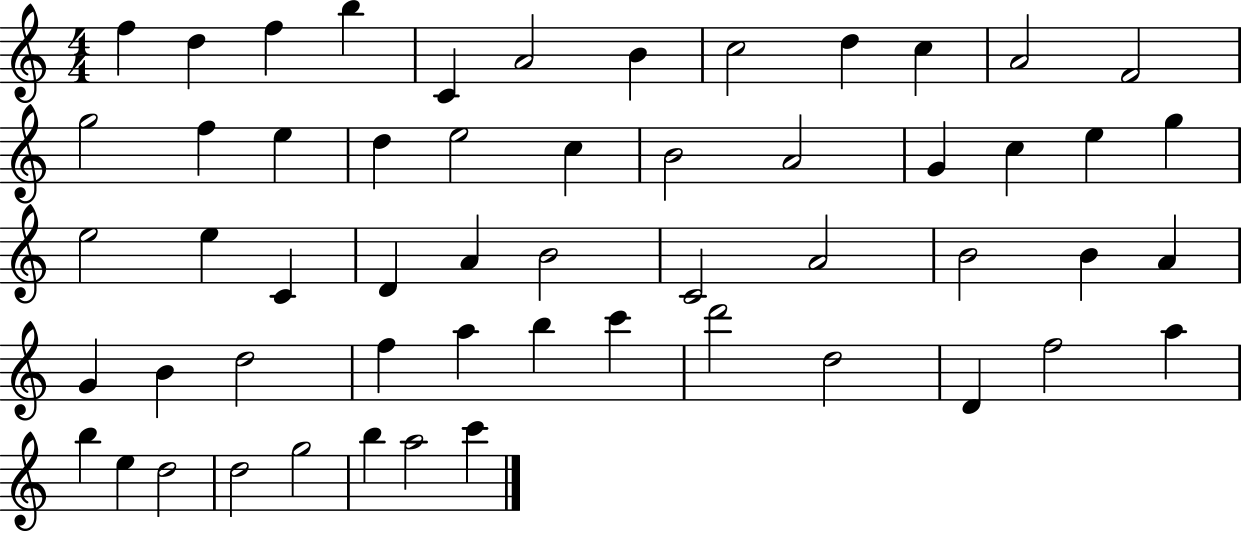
{
  \clef treble
  \numericTimeSignature
  \time 4/4
  \key c \major
  f''4 d''4 f''4 b''4 | c'4 a'2 b'4 | c''2 d''4 c''4 | a'2 f'2 | \break g''2 f''4 e''4 | d''4 e''2 c''4 | b'2 a'2 | g'4 c''4 e''4 g''4 | \break e''2 e''4 c'4 | d'4 a'4 b'2 | c'2 a'2 | b'2 b'4 a'4 | \break g'4 b'4 d''2 | f''4 a''4 b''4 c'''4 | d'''2 d''2 | d'4 f''2 a''4 | \break b''4 e''4 d''2 | d''2 g''2 | b''4 a''2 c'''4 | \bar "|."
}